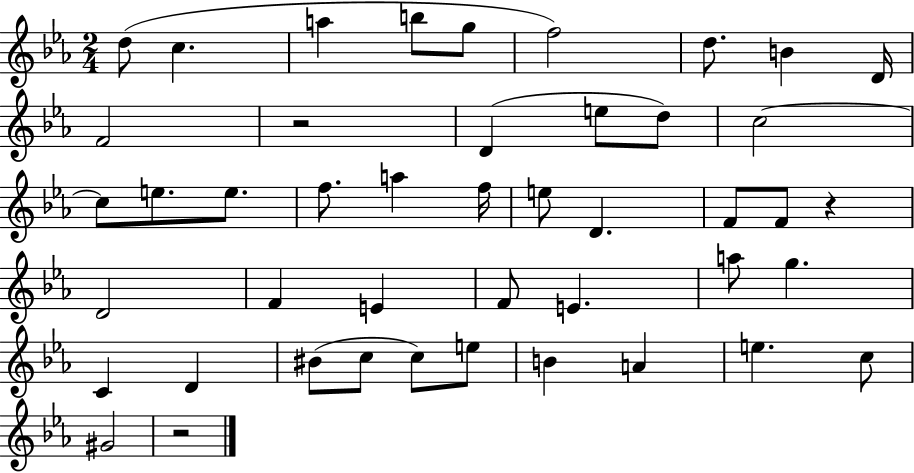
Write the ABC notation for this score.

X:1
T:
M:2/4
L:1/8
K:Eb
(d c3 | =a2 =b g | f4) | d3/2 =B2 D/2 |
F4 | z4 | (D2 =e d) | c4- |
c =e3/2 =e3/2 | f3/2 =a2 f/2 | =e D3 | F F z2 |
D4 | F2 =E2 | F =E3 | =a g3 |
C2 D2 | (^B c c) =e | =B2 =A2 | =e3 c |
^G4 | z4 |]